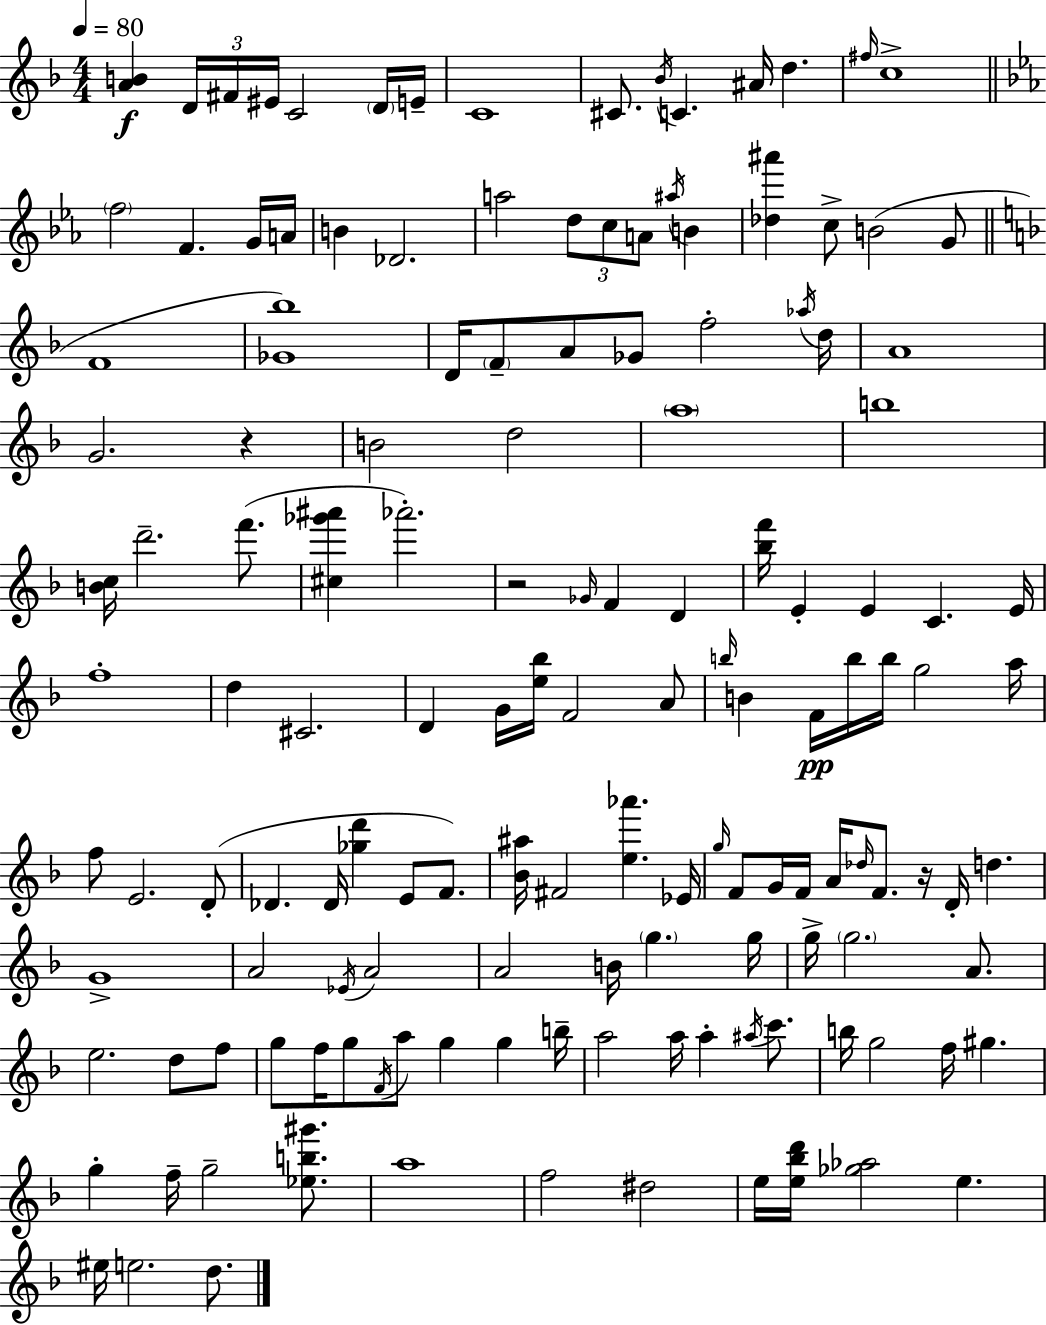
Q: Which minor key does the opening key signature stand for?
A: D minor